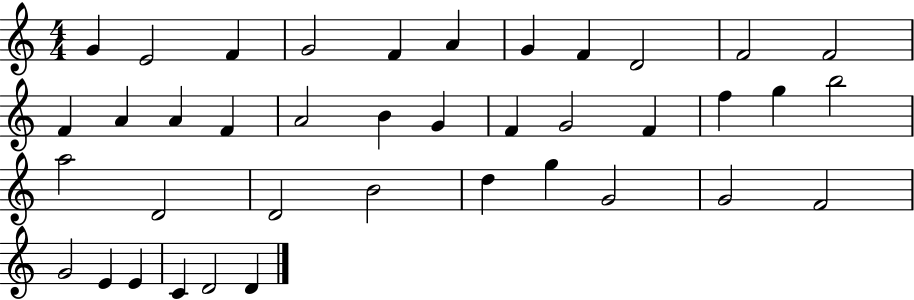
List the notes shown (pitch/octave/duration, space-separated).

G4/q E4/h F4/q G4/h F4/q A4/q G4/q F4/q D4/h F4/h F4/h F4/q A4/q A4/q F4/q A4/h B4/q G4/q F4/q G4/h F4/q F5/q G5/q B5/h A5/h D4/h D4/h B4/h D5/q G5/q G4/h G4/h F4/h G4/h E4/q E4/q C4/q D4/h D4/q